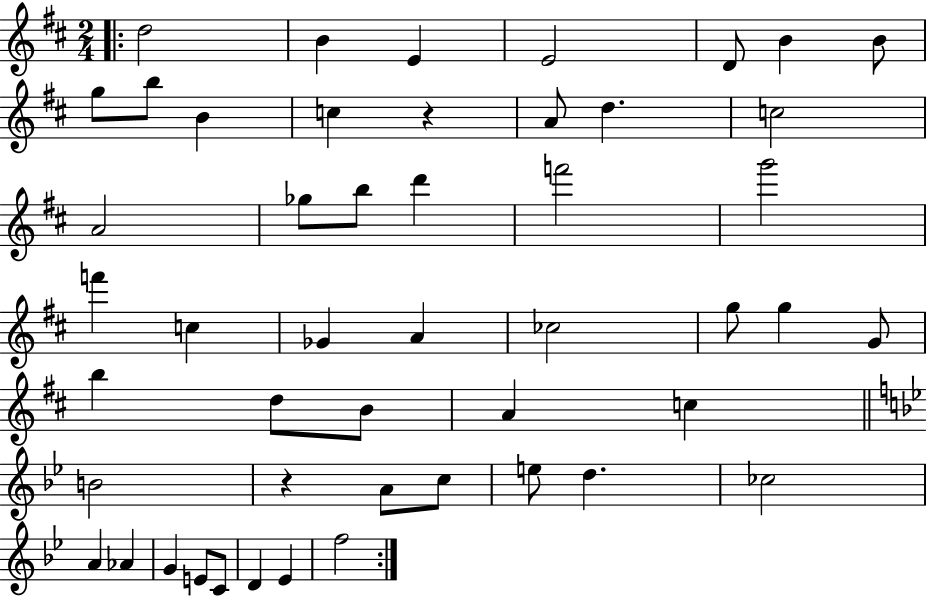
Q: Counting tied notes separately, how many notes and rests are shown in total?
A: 49